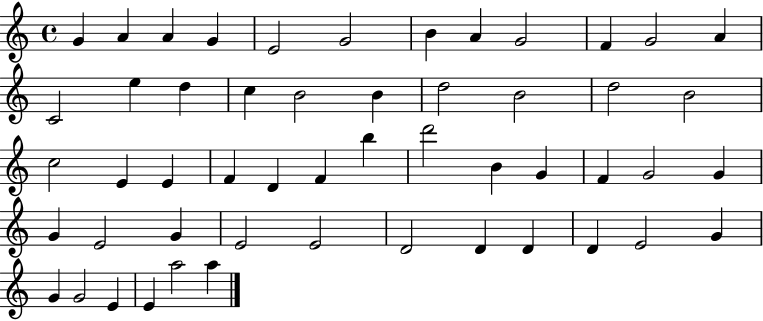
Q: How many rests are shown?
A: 0